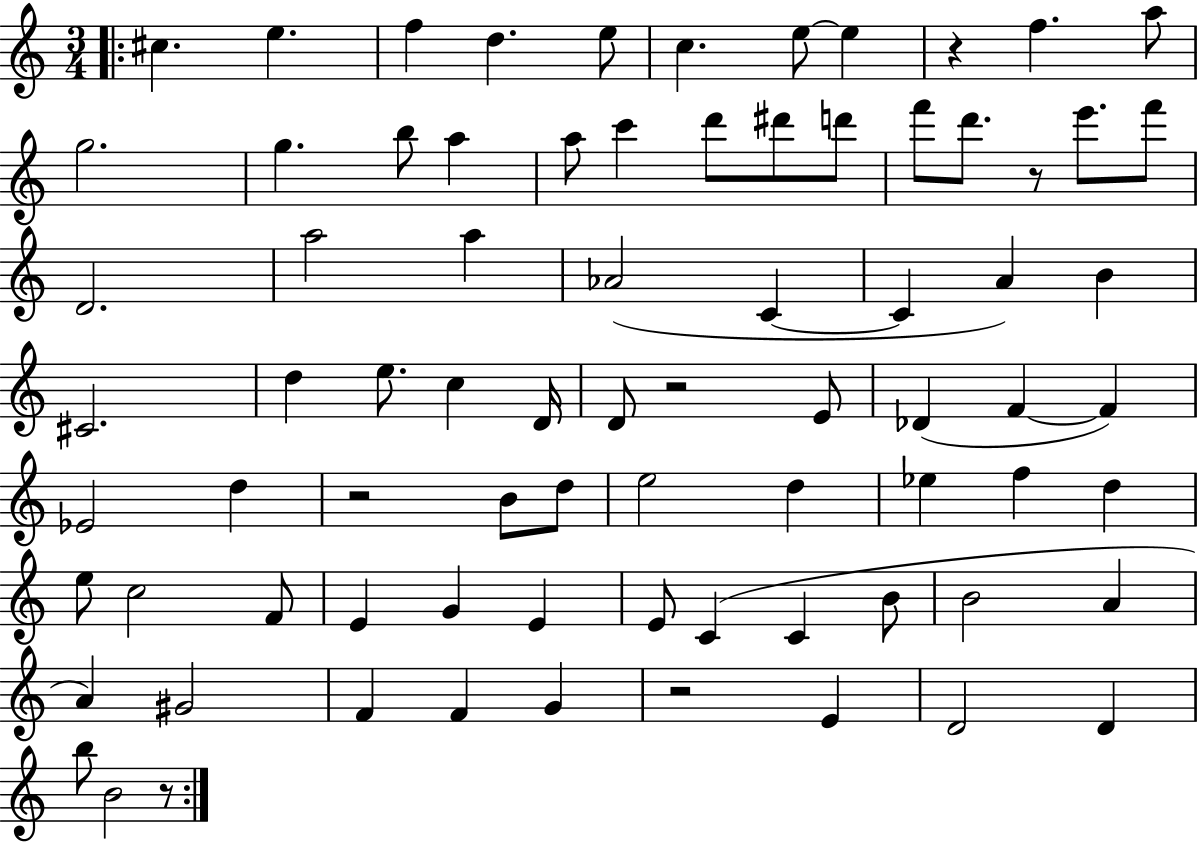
C#5/q. E5/q. F5/q D5/q. E5/e C5/q. E5/e E5/q R/q F5/q. A5/e G5/h. G5/q. B5/e A5/q A5/e C6/q D6/e D#6/e D6/e F6/e D6/e. R/e E6/e. F6/e D4/h. A5/h A5/q Ab4/h C4/q C4/q A4/q B4/q C#4/h. D5/q E5/e. C5/q D4/s D4/e R/h E4/e Db4/q F4/q F4/q Eb4/h D5/q R/h B4/e D5/e E5/h D5/q Eb5/q F5/q D5/q E5/e C5/h F4/e E4/q G4/q E4/q E4/e C4/q C4/q B4/e B4/h A4/q A4/q G#4/h F4/q F4/q G4/q R/h E4/q D4/h D4/q B5/e B4/h R/e